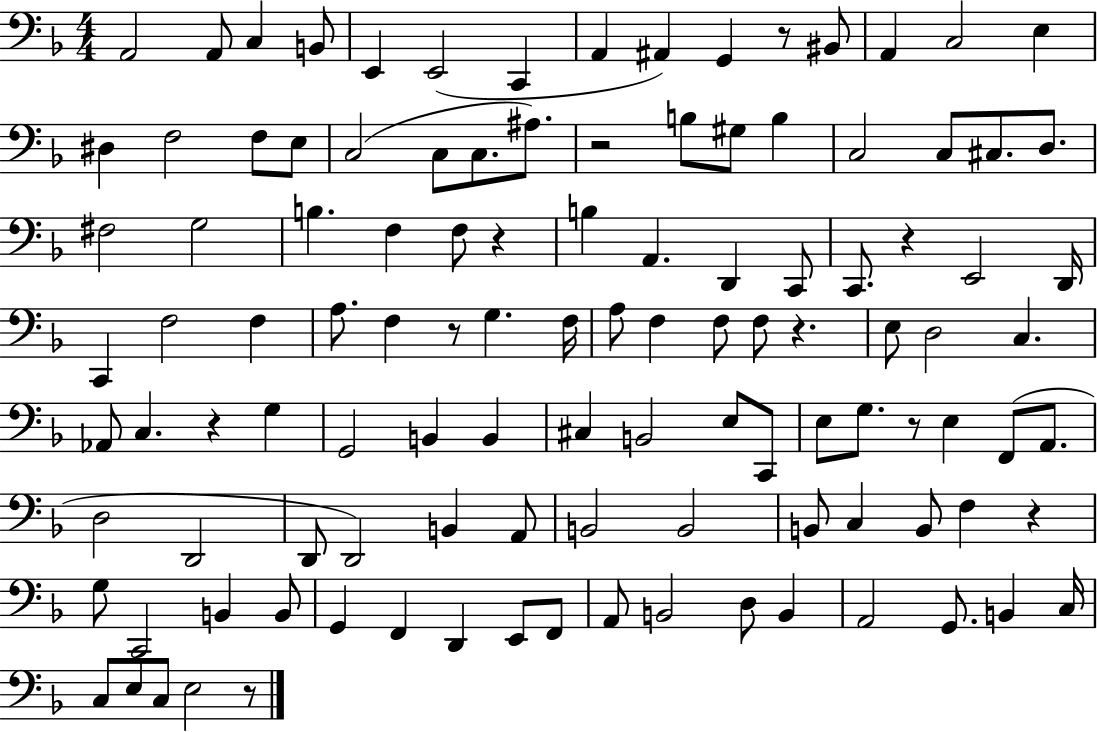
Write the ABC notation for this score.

X:1
T:
M:4/4
L:1/8
K:F clef=bass
A,,4 A,, C,2 =B,, | E,,2 (E,,4 C,,2 | A,,2 ^A,,2) G,,2 z ^B,, | A,,2 C,4 E,2 |
^D,2 F,4 F, E, | (C,4 C, C,3/2 ^A,3/2) | z4 =B, ^G, =B,2 | C,4 C, ^C,3/2 D,3/2 |
^F,4 G,4 | =B,3 F,2 F, z2 | =B,2 A,,3 D,,2 C,, | C,,3/2 z2 E,,4 D,,/2 |
C,,2 F,4 F,2 | A,3/2 F,2 z G,3 F,/2 | A, F,2 F, F, z3 | E, D,4 C,3 |
_A,, C,3 z2 G,2 | G,,4 =B,,2 =B,,2 | ^C,2 =B,,4 E, =C,, | E, G,3/2 z E,2 (F,, A,,3/2 |
D,4 D,,4 | D,, D,,4) =B,,2 A,, | =B,,4 =B,,4 | =B,, C,2 =B,, F,2 z2 |
G, C,,4 =B,,2 =B,, | G,,2 F,,2 D,,2 E,, F,, | A,, =B,,4 D, =B,,2 | A,,4 G,,3/2 =B,,2 C,/2 |
C, E, C, E,4 z |]